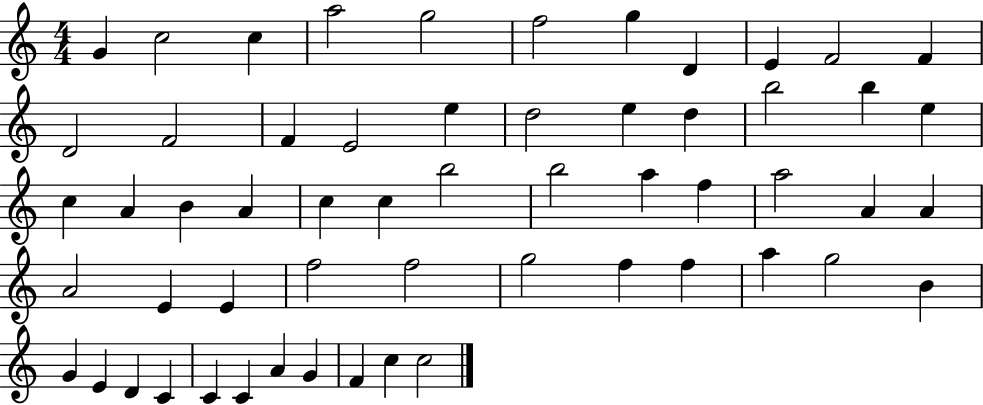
G4/q C5/h C5/q A5/h G5/h F5/h G5/q D4/q E4/q F4/h F4/q D4/h F4/h F4/q E4/h E5/q D5/h E5/q D5/q B5/h B5/q E5/q C5/q A4/q B4/q A4/q C5/q C5/q B5/h B5/h A5/q F5/q A5/h A4/q A4/q A4/h E4/q E4/q F5/h F5/h G5/h F5/q F5/q A5/q G5/h B4/q G4/q E4/q D4/q C4/q C4/q C4/q A4/q G4/q F4/q C5/q C5/h